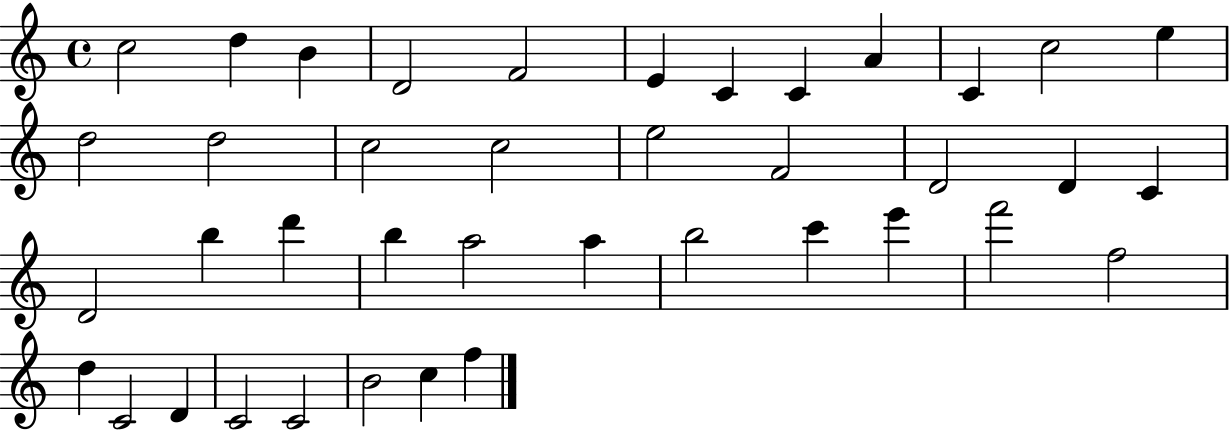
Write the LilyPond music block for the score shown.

{
  \clef treble
  \time 4/4
  \defaultTimeSignature
  \key c \major
  c''2 d''4 b'4 | d'2 f'2 | e'4 c'4 c'4 a'4 | c'4 c''2 e''4 | \break d''2 d''2 | c''2 c''2 | e''2 f'2 | d'2 d'4 c'4 | \break d'2 b''4 d'''4 | b''4 a''2 a''4 | b''2 c'''4 e'''4 | f'''2 f''2 | \break d''4 c'2 d'4 | c'2 c'2 | b'2 c''4 f''4 | \bar "|."
}